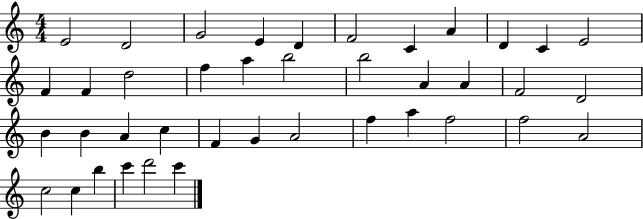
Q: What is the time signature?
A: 4/4